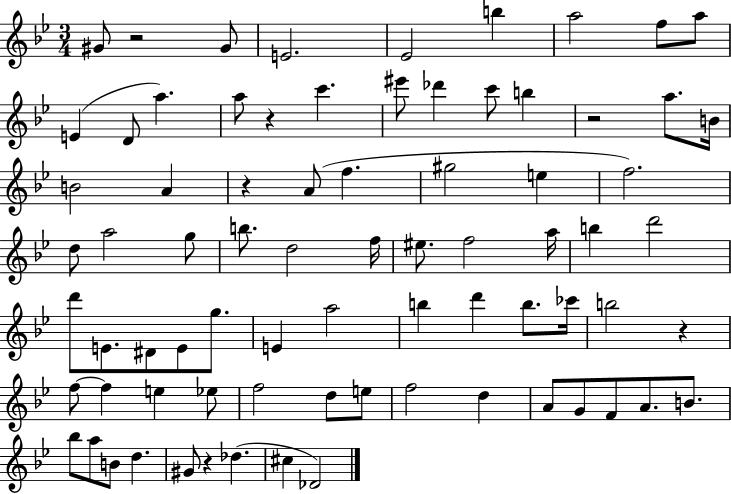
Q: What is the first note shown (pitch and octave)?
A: G#4